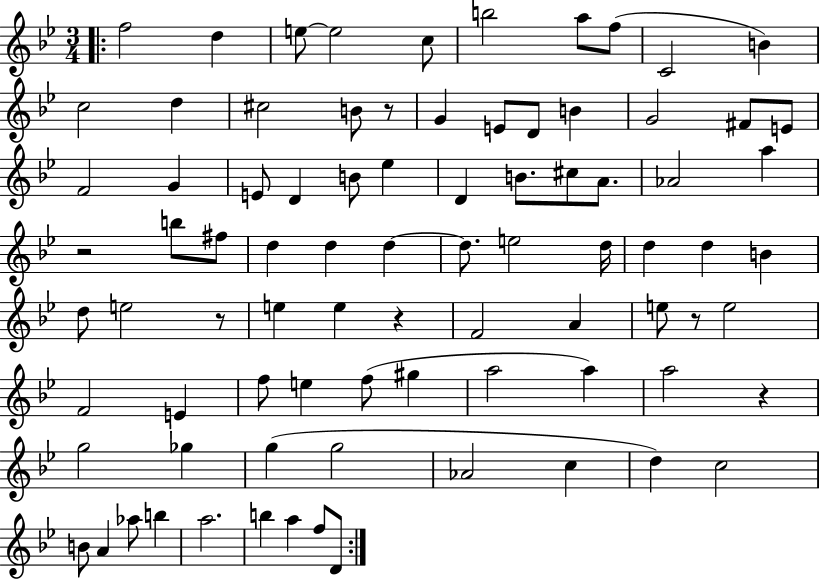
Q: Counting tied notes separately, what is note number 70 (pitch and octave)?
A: B4